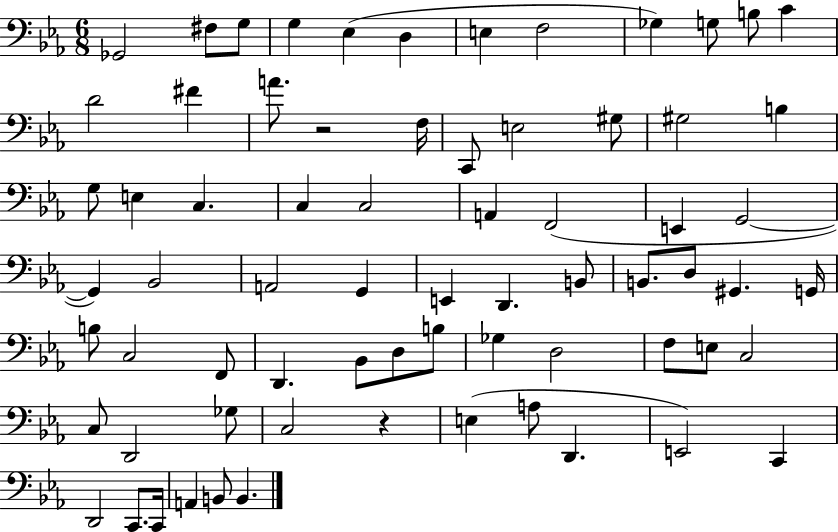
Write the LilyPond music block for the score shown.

{
  \clef bass
  \numericTimeSignature
  \time 6/8
  \key ees \major
  ges,2 fis8 g8 | g4 ees4( d4 | e4 f2 | ges4) g8 b8 c'4 | \break d'2 fis'4 | a'8. r2 f16 | c,8 e2 gis8 | gis2 b4 | \break g8 e4 c4. | c4 c2 | a,4 f,2( | e,4 g,2~ | \break g,4) bes,2 | a,2 g,4 | e,4 d,4. b,8 | b,8. d8 gis,4. g,16 | \break b8 c2 f,8 | d,4. bes,8 d8 b8 | ges4 d2 | f8 e8 c2 | \break c8 d,2 ges8 | c2 r4 | e4( a8 d,4. | e,2) c,4 | \break d,2 c,8. c,16 | a,4 b,8 b,4. | \bar "|."
}